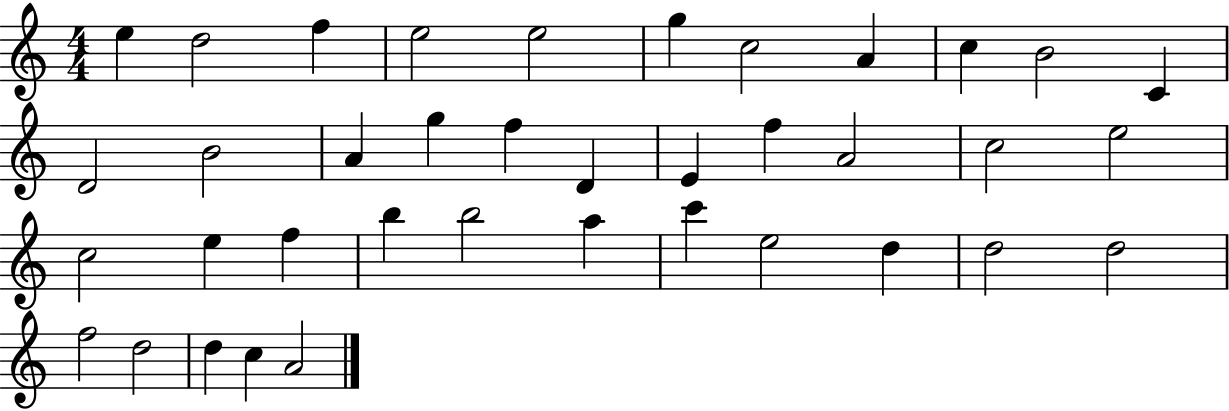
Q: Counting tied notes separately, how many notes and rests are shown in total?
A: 38